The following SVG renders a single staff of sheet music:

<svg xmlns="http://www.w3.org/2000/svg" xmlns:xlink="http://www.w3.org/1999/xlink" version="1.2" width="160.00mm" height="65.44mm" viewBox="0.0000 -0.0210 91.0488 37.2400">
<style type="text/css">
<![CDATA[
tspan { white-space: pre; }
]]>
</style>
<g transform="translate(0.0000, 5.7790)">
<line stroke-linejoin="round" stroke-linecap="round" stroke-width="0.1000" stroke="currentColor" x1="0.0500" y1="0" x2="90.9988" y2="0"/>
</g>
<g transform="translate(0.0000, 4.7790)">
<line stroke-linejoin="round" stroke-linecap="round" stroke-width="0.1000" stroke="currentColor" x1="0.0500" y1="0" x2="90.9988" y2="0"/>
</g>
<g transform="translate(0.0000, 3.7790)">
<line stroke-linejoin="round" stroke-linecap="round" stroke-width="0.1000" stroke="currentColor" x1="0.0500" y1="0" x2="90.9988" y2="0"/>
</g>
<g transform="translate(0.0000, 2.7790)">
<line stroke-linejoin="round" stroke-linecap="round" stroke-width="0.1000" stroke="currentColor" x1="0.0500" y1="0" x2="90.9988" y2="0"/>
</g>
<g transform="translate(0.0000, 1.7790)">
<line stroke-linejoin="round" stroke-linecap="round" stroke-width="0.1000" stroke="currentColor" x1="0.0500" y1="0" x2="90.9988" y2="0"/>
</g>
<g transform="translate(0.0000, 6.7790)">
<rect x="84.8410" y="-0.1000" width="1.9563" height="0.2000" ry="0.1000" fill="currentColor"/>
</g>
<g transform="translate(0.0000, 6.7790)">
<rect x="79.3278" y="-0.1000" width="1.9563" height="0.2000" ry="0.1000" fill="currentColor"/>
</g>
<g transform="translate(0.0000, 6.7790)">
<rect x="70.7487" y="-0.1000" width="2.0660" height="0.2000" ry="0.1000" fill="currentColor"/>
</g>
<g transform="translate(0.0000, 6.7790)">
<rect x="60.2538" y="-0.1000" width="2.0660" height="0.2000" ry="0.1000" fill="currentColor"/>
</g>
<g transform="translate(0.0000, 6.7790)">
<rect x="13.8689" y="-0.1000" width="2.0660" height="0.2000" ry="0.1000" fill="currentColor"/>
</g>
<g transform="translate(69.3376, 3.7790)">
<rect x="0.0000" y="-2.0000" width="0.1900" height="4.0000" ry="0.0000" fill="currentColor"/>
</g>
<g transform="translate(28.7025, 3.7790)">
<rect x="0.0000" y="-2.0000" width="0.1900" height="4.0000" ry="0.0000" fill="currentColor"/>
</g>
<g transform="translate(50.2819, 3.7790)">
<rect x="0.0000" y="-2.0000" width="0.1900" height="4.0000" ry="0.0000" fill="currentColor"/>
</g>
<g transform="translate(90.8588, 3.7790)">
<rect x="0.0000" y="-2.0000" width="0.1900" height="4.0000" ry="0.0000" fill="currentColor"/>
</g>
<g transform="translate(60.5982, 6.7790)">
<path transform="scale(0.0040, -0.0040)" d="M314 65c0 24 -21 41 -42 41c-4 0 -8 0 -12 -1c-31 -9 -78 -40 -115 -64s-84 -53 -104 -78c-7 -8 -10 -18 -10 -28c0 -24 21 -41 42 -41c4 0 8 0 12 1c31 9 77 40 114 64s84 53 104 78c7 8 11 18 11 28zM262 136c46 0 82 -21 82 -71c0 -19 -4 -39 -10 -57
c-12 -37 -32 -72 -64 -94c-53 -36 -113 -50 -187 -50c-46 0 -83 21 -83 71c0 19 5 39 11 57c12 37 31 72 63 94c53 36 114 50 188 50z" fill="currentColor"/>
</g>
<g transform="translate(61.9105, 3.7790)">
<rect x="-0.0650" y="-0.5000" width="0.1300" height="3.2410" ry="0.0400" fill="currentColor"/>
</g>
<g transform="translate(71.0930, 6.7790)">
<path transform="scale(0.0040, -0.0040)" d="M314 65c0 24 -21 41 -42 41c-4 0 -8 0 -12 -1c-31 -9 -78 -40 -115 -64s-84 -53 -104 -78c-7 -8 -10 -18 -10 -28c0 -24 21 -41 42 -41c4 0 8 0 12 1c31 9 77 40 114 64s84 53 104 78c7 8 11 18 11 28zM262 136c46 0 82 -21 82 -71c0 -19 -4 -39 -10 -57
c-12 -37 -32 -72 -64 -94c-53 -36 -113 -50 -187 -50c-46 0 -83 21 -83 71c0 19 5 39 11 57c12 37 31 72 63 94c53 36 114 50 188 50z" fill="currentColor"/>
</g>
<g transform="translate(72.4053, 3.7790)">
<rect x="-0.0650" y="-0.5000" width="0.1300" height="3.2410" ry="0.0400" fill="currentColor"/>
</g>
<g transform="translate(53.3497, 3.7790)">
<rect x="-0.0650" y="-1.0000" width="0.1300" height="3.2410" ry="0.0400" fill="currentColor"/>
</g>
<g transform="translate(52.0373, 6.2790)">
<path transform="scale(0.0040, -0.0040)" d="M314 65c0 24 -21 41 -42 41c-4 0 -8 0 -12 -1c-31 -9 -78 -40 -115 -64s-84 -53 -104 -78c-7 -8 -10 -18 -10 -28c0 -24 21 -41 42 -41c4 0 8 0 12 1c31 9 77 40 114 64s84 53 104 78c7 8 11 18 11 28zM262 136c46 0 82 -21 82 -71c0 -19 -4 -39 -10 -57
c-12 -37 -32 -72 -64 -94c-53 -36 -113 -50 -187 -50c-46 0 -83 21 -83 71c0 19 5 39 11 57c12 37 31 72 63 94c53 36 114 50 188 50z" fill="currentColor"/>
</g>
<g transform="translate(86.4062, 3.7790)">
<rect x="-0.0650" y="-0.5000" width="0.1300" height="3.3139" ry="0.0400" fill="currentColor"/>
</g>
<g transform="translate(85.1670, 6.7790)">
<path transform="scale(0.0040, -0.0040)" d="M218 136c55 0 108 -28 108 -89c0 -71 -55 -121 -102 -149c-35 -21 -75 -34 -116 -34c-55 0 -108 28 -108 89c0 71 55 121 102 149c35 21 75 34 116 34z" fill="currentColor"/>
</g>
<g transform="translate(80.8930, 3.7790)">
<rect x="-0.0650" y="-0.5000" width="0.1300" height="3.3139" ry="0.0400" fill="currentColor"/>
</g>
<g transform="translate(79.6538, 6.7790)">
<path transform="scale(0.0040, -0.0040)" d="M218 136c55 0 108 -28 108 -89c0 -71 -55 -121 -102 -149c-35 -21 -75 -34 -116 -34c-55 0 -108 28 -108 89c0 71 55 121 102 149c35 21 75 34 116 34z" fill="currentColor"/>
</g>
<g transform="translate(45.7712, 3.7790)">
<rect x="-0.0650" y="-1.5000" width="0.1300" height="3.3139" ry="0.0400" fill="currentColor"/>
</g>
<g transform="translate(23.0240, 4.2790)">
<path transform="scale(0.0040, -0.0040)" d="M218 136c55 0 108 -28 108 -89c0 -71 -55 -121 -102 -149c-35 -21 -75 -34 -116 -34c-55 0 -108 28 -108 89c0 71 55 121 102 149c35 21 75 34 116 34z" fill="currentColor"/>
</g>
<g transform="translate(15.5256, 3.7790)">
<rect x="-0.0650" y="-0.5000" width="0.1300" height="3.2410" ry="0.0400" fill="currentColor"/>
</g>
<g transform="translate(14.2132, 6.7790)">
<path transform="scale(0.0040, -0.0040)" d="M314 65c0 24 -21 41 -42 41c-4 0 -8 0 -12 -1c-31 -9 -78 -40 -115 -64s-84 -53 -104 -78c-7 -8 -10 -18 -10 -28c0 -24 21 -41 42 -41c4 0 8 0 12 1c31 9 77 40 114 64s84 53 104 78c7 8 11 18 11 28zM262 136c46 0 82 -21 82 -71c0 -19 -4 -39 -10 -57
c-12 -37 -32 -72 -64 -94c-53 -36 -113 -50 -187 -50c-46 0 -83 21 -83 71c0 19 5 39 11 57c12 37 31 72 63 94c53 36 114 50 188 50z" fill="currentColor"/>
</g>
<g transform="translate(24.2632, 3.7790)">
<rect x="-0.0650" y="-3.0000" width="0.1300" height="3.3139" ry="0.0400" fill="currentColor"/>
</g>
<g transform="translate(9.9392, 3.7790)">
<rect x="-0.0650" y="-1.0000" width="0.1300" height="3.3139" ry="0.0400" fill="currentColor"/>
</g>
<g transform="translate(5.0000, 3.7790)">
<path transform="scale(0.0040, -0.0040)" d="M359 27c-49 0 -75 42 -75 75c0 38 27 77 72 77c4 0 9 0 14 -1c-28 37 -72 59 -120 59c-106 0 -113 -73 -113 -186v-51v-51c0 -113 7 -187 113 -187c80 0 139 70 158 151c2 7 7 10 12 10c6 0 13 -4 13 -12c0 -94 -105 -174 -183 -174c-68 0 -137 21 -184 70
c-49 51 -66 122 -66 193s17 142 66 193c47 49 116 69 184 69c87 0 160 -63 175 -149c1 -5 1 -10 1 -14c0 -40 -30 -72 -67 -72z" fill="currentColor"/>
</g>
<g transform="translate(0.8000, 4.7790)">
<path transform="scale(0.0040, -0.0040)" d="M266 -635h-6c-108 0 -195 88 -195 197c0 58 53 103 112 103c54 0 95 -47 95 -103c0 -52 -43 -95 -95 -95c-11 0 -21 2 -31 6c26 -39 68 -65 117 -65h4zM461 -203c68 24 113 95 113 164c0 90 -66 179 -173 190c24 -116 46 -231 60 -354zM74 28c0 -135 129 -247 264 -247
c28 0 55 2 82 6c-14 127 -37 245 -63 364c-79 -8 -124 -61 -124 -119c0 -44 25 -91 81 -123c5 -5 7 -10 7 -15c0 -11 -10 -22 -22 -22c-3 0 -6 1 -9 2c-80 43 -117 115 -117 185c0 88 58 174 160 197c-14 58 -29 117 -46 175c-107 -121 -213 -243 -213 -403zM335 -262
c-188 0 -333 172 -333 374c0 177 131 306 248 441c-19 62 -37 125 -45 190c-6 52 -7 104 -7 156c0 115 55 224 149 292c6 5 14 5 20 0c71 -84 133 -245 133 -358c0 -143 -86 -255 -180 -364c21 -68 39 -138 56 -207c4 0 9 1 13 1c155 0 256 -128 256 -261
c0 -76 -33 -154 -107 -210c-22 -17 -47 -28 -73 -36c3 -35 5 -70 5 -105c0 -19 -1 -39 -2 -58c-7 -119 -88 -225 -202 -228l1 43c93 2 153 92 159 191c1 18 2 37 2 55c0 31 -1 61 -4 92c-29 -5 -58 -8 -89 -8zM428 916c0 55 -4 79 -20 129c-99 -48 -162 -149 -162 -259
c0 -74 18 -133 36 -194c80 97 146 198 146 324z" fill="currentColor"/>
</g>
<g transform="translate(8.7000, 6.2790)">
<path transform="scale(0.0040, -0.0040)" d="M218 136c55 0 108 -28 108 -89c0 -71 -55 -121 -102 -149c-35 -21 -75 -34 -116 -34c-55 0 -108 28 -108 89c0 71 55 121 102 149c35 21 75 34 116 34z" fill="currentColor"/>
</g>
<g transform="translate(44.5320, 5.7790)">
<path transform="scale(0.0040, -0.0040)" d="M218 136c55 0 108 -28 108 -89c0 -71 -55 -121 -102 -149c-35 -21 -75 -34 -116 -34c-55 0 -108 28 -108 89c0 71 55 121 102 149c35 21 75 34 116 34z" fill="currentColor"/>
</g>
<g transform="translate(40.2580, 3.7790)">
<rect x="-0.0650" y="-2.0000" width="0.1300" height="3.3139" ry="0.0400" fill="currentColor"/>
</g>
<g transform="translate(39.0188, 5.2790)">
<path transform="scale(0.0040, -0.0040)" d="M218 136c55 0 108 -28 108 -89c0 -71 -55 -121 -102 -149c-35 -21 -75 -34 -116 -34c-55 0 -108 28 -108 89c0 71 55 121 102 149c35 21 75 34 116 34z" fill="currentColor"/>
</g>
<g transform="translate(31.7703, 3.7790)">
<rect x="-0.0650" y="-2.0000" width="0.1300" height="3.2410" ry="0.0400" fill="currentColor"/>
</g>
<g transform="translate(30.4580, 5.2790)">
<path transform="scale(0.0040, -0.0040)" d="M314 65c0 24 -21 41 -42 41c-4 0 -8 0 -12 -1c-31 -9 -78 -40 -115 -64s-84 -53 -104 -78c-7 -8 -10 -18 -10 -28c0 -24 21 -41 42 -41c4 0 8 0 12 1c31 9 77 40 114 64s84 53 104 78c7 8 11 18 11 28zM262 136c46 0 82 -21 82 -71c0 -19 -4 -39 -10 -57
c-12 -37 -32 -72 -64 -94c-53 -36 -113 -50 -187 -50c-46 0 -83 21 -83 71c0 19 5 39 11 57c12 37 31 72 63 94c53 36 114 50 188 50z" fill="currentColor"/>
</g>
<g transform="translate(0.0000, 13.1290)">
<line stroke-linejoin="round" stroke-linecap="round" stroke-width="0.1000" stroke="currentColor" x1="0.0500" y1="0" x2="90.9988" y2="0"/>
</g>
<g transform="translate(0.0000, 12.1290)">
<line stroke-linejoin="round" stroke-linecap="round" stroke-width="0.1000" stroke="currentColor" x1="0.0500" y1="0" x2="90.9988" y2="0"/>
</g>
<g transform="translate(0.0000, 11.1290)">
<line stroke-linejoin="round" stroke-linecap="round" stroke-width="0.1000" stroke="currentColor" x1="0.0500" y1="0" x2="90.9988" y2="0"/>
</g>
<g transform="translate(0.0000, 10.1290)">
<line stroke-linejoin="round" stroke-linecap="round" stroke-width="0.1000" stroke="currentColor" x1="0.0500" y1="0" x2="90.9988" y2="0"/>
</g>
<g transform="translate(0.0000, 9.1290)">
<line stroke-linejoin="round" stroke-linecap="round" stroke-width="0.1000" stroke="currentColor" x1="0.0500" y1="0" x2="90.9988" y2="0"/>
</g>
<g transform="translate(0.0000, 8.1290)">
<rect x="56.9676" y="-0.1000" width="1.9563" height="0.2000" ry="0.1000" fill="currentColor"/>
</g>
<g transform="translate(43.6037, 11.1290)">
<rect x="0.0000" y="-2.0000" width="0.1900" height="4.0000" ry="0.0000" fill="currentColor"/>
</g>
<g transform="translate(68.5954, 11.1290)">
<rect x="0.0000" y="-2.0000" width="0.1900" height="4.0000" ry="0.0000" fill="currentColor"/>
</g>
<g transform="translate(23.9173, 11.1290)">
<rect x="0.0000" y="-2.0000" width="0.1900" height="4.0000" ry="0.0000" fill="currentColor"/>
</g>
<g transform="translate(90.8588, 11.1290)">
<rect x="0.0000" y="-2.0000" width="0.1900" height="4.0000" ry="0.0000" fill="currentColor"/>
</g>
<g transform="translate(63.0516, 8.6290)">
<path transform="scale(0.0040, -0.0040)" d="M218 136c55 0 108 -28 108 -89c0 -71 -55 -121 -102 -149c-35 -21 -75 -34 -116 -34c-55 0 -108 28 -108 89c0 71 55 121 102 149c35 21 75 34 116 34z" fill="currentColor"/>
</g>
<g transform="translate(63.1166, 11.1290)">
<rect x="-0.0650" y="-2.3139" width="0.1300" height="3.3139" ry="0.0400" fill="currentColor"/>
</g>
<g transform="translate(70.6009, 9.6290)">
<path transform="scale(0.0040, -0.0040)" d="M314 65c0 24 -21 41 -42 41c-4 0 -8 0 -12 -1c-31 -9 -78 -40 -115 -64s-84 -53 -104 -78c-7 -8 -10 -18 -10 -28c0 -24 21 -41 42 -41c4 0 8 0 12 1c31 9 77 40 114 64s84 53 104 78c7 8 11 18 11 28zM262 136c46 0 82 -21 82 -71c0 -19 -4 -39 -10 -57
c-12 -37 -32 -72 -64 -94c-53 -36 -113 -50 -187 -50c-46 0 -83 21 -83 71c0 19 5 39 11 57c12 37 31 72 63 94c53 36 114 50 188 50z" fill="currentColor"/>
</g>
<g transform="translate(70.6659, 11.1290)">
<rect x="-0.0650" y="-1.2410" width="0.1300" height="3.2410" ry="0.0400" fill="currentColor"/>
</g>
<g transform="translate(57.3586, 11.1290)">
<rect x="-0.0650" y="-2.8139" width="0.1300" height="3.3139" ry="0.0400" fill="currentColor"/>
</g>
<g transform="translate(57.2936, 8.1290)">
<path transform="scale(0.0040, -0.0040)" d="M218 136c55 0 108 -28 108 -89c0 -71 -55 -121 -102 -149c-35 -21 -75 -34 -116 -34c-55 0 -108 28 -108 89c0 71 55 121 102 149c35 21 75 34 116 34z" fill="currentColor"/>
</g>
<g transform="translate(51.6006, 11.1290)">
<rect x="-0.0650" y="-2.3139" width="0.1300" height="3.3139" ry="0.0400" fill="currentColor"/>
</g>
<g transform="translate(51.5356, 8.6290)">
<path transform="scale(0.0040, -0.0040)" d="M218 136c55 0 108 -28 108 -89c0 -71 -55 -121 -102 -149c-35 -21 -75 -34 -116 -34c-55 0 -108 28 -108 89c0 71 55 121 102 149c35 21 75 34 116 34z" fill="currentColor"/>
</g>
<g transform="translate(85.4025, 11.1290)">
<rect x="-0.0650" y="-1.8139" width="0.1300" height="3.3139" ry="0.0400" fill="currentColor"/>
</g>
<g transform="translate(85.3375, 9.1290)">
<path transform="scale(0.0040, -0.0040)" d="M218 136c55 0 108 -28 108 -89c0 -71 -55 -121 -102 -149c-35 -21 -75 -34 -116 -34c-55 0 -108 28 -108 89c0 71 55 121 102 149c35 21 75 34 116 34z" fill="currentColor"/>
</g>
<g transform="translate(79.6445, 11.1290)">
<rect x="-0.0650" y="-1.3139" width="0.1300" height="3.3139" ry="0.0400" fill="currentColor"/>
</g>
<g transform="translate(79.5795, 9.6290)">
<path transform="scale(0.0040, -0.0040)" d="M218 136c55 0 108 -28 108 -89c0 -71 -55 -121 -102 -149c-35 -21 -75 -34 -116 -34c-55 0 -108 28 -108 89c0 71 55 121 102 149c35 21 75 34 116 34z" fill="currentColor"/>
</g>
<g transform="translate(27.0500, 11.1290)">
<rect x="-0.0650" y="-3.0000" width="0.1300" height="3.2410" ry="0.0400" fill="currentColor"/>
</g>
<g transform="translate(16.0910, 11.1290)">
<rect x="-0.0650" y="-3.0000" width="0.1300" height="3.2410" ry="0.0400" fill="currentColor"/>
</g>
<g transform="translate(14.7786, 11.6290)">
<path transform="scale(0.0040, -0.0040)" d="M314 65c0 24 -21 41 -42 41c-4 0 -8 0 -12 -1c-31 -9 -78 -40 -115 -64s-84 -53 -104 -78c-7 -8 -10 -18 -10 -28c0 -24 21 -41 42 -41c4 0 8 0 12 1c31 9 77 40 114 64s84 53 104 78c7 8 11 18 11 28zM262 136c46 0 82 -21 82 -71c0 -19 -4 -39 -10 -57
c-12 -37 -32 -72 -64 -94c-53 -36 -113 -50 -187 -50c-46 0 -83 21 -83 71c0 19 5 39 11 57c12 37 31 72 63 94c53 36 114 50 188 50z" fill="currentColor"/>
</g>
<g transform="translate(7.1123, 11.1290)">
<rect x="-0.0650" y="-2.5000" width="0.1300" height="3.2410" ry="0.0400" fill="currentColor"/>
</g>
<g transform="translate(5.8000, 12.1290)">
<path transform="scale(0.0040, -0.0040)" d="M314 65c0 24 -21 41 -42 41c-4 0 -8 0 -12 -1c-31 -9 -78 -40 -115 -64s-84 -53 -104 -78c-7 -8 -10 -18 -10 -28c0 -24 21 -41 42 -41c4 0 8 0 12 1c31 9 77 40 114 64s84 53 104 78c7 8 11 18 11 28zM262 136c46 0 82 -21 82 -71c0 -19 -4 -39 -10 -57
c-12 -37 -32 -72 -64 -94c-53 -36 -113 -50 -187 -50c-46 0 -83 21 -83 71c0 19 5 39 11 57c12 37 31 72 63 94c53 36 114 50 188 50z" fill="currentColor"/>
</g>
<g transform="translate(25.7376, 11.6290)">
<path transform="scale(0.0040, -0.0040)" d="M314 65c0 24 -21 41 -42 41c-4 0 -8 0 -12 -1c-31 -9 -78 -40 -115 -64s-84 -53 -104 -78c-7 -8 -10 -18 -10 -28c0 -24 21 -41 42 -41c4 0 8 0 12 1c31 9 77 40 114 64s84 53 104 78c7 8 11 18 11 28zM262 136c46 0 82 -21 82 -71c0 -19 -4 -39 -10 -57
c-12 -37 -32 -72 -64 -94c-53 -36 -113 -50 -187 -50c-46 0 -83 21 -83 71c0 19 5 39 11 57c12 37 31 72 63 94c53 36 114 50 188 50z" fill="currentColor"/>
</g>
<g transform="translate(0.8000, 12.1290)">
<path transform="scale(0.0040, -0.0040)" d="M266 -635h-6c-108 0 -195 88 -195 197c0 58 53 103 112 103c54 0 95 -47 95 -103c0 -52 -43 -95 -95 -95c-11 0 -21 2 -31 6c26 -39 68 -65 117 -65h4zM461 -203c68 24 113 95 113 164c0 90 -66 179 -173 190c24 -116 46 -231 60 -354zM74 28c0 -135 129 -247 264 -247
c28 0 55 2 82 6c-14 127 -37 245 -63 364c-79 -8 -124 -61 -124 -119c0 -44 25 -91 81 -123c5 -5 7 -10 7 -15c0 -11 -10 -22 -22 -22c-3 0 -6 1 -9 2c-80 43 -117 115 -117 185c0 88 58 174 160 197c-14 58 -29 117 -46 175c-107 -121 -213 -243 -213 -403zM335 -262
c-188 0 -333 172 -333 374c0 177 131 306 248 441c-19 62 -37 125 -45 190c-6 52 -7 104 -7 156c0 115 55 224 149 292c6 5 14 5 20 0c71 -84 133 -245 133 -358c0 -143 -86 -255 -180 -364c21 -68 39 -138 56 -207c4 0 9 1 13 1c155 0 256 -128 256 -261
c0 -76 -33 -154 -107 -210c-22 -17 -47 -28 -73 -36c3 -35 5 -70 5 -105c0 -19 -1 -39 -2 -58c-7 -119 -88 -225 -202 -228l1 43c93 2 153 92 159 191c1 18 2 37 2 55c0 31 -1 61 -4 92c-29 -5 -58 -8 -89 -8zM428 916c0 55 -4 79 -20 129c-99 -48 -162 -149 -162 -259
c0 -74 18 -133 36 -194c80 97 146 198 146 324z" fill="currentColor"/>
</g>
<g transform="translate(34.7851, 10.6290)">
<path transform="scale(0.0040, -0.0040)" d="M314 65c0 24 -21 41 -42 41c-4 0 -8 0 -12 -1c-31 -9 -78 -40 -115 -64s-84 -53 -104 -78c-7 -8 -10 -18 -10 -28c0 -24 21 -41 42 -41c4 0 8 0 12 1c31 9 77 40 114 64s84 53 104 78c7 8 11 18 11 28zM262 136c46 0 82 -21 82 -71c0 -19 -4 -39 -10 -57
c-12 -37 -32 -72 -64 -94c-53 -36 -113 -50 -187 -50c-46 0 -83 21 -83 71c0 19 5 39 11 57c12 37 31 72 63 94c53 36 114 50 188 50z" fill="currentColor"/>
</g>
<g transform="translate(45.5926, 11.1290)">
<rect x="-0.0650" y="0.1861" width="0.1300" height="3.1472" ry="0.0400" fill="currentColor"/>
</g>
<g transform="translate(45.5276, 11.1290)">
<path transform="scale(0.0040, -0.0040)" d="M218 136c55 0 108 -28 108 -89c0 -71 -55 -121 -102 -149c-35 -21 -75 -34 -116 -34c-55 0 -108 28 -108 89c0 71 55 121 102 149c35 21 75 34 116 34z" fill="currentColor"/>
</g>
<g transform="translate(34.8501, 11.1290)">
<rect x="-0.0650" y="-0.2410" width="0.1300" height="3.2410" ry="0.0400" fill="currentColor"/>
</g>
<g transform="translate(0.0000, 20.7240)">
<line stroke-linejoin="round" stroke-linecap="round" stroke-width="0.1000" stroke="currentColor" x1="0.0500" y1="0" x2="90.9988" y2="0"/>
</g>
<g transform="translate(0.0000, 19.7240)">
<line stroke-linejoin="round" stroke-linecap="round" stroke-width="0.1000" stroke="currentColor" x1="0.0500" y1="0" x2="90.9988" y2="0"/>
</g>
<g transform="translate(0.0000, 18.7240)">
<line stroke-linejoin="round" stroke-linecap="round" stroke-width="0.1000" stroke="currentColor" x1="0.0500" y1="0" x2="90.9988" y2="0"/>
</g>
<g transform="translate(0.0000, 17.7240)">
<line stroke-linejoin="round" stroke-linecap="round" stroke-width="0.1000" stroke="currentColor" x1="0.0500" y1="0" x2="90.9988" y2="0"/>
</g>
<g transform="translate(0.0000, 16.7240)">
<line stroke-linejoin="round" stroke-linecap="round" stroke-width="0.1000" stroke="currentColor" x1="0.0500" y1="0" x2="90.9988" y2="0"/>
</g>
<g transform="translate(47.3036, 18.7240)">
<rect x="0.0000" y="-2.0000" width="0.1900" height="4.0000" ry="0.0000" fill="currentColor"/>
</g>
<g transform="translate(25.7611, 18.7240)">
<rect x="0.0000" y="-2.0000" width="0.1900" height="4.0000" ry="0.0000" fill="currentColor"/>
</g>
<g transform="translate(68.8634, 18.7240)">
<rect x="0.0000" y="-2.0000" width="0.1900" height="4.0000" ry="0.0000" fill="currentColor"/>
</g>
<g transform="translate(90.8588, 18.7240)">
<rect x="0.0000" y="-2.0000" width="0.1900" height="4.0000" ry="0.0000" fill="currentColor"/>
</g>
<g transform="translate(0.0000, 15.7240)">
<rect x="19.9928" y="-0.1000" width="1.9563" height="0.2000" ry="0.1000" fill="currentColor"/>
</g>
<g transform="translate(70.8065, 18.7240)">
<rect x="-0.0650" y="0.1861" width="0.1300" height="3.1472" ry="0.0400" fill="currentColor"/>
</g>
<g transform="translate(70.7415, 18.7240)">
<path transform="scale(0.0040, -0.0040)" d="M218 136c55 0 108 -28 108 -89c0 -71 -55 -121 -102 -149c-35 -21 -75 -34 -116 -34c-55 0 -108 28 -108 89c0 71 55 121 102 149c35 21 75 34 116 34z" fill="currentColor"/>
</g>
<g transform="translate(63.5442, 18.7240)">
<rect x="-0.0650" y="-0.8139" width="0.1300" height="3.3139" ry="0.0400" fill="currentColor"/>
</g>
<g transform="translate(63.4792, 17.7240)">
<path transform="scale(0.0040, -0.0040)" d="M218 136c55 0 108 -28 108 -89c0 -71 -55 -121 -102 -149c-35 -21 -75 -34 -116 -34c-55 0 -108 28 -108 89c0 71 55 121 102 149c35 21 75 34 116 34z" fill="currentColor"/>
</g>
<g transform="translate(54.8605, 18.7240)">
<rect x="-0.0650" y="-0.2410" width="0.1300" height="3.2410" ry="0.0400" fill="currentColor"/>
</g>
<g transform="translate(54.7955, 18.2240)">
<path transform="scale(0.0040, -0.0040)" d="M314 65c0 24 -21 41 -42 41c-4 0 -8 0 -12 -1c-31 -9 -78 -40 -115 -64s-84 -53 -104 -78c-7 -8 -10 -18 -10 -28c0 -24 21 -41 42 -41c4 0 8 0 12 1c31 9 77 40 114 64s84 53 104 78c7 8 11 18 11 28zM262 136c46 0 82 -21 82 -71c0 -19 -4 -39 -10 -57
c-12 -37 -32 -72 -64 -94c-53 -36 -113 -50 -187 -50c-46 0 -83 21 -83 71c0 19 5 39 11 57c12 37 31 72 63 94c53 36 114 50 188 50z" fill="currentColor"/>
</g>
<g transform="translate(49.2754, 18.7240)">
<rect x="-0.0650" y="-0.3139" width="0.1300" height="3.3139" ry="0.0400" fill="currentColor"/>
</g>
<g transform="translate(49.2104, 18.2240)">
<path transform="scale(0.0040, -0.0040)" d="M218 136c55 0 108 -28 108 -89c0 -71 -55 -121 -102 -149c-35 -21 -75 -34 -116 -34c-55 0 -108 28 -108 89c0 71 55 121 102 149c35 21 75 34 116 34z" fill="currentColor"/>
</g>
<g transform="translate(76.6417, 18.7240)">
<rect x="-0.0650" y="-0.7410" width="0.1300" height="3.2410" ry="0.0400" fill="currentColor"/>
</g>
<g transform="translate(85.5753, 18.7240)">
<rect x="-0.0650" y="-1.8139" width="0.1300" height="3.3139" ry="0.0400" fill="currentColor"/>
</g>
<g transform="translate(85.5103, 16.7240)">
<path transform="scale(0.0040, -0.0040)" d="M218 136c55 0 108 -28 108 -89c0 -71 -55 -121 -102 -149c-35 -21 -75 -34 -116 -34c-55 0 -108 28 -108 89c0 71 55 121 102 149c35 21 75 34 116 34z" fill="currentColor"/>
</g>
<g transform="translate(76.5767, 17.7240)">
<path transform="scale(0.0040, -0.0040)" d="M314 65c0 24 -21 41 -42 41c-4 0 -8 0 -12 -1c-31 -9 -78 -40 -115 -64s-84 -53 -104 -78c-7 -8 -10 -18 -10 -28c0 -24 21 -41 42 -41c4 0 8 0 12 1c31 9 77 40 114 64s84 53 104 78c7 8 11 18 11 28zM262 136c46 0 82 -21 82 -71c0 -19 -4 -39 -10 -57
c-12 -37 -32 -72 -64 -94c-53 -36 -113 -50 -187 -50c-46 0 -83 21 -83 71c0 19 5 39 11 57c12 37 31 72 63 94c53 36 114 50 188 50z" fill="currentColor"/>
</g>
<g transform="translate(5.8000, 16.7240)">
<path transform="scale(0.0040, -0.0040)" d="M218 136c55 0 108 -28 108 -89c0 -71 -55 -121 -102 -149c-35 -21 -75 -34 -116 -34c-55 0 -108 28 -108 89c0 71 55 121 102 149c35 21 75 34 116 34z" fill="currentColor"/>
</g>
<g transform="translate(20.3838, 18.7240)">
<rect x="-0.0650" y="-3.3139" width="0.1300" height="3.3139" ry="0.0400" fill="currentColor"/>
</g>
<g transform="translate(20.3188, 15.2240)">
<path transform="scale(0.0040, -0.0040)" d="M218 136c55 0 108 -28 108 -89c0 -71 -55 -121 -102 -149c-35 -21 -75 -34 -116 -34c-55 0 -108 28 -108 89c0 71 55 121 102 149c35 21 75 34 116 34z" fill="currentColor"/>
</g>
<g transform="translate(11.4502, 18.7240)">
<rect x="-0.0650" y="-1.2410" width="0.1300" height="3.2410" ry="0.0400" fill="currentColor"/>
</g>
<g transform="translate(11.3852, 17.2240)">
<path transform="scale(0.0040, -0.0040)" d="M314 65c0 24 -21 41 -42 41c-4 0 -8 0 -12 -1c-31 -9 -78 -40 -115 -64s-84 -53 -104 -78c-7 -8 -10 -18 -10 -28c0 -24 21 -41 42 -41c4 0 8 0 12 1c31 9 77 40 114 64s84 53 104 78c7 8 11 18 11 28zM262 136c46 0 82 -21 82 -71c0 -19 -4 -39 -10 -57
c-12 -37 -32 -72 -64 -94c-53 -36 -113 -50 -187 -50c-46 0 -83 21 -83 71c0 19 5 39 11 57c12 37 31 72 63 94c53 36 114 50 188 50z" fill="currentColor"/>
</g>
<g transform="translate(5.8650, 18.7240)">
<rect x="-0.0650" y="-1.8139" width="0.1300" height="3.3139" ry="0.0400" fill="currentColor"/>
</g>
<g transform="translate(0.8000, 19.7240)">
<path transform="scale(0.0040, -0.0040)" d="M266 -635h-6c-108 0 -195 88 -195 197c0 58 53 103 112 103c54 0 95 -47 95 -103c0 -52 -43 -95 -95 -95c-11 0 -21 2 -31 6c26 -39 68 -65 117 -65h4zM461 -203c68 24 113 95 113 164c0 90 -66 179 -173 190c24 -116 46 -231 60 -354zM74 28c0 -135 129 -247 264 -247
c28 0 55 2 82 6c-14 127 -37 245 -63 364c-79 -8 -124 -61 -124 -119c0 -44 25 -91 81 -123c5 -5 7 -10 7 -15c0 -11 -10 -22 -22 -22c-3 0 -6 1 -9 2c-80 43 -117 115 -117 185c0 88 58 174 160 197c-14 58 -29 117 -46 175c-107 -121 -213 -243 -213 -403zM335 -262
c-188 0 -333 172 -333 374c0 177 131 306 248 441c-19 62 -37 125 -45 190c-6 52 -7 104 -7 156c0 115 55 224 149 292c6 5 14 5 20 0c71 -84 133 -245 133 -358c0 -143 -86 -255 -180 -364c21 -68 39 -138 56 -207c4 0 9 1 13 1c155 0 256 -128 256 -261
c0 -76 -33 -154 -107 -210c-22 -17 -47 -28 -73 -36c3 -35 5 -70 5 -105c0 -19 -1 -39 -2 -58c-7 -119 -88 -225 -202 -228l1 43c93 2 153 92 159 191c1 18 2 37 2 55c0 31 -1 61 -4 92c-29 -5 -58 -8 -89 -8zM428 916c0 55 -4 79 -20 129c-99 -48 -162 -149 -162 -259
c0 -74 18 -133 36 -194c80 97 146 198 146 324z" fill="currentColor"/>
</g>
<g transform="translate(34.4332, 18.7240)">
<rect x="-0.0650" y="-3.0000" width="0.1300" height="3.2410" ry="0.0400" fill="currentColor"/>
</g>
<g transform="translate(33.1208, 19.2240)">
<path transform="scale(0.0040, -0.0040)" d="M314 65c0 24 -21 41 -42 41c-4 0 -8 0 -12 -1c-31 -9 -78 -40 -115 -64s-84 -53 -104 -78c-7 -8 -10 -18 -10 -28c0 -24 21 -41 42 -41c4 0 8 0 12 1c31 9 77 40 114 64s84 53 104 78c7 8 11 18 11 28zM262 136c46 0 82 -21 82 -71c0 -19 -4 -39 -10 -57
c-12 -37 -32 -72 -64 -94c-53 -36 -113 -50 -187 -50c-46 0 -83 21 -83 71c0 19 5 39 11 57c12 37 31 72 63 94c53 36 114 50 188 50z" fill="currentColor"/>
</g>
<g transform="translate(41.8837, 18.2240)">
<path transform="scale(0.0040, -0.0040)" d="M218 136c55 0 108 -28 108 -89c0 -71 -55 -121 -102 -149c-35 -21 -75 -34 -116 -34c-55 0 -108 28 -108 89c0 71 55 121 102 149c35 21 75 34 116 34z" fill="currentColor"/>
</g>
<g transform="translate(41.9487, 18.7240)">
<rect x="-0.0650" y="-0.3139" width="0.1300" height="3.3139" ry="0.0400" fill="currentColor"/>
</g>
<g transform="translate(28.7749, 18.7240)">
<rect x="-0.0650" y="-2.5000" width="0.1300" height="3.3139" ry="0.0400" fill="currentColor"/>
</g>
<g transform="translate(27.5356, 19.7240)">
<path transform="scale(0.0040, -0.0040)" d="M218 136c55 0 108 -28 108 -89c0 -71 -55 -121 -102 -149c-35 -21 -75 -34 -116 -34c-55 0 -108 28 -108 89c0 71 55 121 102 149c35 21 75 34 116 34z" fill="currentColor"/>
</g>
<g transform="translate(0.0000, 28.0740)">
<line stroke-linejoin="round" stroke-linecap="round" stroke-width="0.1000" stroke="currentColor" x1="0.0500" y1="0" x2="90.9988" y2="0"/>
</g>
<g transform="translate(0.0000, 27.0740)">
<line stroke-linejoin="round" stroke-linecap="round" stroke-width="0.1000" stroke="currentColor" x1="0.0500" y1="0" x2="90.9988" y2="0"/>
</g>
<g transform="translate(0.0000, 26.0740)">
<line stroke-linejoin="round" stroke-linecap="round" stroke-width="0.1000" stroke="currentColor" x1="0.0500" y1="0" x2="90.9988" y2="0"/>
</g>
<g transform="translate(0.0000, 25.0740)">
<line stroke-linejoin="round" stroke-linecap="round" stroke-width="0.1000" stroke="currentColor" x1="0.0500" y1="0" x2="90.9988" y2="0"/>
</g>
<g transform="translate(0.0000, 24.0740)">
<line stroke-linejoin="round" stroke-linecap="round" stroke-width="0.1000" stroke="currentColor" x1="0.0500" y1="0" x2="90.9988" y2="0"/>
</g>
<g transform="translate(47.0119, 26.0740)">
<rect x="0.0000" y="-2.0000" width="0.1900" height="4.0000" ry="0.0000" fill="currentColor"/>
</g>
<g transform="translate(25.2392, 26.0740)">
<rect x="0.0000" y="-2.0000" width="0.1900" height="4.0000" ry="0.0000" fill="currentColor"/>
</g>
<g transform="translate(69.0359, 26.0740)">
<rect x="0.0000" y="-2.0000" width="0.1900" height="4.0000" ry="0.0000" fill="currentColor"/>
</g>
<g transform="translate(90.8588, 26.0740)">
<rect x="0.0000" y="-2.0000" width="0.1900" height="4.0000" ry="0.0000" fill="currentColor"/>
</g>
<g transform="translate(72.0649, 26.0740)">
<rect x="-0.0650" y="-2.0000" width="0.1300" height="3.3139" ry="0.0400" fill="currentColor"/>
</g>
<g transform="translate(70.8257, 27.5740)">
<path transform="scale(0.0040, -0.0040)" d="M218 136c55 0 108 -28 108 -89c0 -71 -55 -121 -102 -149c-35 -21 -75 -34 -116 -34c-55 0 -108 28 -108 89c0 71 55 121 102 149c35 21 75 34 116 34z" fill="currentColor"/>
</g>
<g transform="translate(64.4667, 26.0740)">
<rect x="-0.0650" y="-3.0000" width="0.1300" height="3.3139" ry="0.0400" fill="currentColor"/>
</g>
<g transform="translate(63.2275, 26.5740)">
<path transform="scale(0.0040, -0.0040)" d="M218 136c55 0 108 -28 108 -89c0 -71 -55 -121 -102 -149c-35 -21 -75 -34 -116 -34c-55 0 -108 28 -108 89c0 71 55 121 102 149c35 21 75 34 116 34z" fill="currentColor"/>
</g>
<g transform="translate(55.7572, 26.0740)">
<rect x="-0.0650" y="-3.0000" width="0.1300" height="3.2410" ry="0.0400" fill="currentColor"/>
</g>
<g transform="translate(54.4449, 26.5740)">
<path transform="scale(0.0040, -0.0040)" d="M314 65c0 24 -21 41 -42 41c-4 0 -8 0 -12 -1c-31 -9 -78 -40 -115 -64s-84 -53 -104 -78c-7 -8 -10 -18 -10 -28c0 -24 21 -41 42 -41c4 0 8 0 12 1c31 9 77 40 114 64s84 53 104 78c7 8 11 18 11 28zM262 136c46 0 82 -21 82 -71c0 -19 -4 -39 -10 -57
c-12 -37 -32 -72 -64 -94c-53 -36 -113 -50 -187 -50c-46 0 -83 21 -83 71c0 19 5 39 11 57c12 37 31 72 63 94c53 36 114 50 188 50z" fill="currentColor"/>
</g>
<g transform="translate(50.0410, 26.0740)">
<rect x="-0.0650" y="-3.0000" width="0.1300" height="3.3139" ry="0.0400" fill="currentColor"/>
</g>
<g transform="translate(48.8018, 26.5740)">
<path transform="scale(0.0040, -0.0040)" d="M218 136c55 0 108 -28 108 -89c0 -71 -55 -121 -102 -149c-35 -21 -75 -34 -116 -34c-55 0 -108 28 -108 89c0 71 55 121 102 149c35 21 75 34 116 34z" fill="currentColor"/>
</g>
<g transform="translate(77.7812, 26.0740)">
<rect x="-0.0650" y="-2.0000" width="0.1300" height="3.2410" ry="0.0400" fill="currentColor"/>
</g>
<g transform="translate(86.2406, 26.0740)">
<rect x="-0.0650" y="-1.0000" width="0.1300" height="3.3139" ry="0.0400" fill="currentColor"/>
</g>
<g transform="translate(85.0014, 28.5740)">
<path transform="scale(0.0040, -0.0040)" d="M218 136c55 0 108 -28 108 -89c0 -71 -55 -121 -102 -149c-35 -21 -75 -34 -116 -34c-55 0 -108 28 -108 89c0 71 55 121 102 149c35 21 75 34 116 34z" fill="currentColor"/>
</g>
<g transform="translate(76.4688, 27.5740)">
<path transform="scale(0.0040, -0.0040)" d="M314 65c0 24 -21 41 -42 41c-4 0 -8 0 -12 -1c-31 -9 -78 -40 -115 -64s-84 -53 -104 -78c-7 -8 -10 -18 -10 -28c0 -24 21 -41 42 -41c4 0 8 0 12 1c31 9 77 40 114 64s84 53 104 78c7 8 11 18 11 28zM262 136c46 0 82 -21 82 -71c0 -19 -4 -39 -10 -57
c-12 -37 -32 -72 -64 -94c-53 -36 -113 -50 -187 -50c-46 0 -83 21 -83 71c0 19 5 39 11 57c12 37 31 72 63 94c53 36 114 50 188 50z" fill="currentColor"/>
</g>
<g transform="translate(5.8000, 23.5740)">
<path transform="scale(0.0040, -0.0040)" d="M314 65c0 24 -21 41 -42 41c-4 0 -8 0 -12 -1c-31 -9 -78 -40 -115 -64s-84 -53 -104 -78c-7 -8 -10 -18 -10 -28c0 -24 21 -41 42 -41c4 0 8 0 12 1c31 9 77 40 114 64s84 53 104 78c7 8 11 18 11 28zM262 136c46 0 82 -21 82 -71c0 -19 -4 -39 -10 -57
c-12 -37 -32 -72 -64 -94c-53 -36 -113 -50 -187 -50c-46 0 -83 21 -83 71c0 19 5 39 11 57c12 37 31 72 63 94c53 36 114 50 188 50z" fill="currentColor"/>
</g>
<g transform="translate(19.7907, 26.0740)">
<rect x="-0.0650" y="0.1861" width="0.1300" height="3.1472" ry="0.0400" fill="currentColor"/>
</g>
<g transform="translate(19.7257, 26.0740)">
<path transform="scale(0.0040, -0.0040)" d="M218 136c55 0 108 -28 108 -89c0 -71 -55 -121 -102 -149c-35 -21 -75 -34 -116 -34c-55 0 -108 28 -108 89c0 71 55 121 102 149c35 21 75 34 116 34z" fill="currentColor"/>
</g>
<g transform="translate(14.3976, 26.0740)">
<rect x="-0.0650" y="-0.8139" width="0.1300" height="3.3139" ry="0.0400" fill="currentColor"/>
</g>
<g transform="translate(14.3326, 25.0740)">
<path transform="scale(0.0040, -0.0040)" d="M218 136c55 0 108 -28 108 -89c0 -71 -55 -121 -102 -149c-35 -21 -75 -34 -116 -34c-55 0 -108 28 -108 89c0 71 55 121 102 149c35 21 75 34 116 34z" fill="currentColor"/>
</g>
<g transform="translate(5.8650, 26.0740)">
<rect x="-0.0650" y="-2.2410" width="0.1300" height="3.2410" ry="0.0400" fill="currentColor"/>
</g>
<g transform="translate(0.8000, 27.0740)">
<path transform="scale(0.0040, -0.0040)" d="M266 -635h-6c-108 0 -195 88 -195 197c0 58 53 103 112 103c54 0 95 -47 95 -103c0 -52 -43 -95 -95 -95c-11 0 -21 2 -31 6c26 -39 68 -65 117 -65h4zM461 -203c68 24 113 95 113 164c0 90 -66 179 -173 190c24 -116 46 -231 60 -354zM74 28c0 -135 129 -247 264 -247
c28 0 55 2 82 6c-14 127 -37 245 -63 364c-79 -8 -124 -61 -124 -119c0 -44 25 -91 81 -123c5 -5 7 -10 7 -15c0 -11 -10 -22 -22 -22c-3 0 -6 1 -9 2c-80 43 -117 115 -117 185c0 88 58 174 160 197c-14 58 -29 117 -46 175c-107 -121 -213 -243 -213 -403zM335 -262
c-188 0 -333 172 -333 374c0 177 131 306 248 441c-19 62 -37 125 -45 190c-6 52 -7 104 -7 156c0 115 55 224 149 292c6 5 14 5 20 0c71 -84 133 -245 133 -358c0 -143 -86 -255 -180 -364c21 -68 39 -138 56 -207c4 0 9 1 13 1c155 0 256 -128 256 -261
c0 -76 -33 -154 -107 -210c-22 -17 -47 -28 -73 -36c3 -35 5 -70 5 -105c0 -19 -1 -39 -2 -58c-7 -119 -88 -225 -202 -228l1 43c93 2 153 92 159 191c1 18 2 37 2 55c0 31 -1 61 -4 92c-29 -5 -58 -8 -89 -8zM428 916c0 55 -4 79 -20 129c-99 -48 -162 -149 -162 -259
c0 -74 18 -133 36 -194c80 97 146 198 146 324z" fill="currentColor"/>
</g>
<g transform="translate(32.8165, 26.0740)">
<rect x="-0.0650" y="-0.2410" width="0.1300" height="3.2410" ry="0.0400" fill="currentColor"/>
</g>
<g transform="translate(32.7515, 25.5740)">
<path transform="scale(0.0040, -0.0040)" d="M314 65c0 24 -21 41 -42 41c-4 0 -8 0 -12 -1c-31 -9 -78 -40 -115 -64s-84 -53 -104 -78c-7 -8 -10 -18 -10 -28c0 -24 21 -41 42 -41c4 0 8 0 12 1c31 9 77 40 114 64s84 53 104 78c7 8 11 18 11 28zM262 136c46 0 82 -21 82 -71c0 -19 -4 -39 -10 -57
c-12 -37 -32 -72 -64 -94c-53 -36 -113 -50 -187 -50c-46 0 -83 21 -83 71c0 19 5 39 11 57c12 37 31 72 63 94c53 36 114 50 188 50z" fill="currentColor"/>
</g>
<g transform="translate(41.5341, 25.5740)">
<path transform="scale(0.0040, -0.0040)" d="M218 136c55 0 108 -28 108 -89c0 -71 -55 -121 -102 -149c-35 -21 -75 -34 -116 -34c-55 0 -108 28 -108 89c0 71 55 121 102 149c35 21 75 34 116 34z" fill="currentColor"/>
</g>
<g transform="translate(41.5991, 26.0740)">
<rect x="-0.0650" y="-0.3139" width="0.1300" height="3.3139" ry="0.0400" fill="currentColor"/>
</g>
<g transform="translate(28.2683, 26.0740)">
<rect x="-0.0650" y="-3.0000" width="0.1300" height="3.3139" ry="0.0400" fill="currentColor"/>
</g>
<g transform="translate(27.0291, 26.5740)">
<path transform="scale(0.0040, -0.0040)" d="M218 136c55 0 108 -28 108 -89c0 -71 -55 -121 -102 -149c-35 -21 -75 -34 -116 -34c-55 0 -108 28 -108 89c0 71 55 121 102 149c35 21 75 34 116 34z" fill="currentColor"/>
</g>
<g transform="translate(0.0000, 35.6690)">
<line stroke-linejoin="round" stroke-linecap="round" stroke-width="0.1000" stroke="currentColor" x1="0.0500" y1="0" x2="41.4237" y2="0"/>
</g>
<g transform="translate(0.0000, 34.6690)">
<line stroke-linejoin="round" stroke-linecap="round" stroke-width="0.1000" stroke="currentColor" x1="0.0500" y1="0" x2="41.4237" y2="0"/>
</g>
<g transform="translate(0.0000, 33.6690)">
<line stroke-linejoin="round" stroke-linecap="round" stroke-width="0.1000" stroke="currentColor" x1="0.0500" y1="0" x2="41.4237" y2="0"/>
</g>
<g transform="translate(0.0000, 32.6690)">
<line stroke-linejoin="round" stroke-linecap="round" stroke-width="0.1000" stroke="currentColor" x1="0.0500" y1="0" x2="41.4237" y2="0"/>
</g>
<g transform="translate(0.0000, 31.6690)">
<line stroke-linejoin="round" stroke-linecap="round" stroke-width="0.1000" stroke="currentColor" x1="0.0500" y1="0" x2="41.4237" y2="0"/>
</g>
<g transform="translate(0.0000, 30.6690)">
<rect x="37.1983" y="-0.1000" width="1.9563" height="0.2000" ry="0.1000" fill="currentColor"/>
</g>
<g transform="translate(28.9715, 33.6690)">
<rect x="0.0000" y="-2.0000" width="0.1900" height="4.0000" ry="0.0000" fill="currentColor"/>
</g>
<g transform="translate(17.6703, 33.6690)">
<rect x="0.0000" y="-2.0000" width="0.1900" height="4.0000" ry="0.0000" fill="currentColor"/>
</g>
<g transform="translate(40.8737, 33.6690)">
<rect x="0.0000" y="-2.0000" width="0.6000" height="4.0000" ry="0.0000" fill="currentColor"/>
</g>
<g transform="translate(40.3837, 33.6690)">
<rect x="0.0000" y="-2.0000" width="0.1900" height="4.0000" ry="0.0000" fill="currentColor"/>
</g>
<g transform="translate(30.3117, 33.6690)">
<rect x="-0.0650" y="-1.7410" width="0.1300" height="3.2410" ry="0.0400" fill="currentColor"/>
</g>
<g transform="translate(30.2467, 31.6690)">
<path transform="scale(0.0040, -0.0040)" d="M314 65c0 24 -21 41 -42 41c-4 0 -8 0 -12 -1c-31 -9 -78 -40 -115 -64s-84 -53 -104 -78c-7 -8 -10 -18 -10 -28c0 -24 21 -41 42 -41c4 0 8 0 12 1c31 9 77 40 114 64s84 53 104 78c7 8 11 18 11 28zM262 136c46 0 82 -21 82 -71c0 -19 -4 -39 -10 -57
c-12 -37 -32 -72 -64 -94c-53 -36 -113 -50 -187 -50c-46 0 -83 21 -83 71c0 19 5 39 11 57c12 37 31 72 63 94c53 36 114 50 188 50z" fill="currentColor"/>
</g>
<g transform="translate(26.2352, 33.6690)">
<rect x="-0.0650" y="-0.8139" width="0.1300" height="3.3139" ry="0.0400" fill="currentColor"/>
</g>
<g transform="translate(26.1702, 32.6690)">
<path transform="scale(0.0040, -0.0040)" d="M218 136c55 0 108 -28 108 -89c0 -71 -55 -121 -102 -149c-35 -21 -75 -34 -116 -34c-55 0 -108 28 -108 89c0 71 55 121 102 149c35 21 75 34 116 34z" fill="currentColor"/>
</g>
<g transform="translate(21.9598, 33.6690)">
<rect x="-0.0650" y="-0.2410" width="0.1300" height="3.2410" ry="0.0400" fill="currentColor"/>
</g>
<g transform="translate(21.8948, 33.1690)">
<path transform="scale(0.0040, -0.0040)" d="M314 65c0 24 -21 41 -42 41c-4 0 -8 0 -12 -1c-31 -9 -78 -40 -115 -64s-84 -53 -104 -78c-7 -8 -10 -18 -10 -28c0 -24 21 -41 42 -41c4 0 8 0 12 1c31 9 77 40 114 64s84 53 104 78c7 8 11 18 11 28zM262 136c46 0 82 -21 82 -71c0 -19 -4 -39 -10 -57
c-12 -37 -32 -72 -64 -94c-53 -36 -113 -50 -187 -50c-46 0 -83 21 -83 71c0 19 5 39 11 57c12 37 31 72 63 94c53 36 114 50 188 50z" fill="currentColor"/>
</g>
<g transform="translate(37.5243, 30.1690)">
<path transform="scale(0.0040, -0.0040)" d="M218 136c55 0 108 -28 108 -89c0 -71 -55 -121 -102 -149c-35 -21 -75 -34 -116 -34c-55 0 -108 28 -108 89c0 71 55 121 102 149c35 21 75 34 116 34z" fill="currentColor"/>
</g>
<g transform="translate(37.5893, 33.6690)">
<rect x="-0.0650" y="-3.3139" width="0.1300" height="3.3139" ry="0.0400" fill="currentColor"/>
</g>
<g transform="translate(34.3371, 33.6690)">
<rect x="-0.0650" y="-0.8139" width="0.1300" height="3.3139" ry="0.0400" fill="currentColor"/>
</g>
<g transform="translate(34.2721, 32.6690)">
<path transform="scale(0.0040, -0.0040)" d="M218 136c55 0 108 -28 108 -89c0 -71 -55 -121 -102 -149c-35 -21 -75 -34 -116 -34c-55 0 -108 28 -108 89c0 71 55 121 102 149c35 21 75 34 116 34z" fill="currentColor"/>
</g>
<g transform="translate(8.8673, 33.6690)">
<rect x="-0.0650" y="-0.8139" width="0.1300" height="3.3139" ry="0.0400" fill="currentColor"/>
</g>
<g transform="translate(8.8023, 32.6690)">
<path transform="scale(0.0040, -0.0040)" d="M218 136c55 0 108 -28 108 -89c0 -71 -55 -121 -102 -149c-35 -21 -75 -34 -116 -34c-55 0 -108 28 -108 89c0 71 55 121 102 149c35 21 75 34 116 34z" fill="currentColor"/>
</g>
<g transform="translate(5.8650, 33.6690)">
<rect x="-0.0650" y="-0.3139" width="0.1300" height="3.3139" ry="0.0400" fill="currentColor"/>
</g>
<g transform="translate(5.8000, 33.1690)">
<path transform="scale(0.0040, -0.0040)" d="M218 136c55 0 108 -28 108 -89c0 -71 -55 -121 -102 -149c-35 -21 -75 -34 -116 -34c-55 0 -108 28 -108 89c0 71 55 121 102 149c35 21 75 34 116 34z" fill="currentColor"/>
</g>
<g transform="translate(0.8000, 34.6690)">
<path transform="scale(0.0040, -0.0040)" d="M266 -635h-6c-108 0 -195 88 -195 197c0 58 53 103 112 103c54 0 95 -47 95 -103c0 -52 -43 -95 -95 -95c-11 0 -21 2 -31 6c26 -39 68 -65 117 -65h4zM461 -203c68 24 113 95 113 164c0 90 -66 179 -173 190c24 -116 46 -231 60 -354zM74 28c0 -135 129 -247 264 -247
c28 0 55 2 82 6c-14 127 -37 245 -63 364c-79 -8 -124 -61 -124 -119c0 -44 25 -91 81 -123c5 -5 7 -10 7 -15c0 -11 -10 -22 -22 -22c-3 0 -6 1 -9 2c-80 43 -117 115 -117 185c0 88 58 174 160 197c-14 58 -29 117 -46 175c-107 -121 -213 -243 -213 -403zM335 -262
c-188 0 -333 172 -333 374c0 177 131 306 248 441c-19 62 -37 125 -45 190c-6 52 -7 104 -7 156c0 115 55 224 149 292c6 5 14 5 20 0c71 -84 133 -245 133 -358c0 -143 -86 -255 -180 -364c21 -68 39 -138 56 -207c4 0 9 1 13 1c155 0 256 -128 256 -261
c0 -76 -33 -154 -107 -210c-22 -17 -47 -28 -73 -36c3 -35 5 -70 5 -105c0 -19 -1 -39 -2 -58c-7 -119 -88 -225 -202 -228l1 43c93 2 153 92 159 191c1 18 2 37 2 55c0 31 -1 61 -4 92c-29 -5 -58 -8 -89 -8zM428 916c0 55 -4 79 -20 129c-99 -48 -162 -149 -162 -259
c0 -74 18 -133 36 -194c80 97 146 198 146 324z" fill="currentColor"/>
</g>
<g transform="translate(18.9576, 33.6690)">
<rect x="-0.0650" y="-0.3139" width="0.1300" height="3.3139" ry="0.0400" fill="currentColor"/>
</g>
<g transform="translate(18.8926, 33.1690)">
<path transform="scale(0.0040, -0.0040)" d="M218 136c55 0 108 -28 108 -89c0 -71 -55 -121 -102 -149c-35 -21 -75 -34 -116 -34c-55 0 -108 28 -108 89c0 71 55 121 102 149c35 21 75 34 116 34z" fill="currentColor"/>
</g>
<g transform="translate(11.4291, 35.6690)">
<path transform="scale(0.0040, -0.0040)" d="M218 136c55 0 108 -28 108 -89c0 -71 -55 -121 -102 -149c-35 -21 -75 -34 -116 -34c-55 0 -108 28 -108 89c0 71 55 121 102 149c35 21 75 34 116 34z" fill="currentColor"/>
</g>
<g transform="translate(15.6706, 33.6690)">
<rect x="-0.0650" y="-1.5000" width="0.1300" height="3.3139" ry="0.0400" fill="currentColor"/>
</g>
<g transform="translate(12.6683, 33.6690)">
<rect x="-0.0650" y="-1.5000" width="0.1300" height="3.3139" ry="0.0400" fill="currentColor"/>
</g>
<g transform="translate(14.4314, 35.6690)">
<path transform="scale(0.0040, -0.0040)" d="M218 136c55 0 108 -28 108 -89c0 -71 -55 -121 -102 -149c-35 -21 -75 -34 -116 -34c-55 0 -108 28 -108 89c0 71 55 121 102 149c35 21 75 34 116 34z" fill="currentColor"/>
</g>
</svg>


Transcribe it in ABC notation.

X:1
T:
M:C
L:1/8
K:C
D2 C4 A2 | F4 F2 E2 | D4 C4 | C4 C2 C2 |
G4 A4 | A4 c4 | B2 g2 a2 g2 | e4 e2 f2 |
f2 e4 b2 | G2 A4 c2 | c2 c4 d2 | B2 d4 f2 |
g4 d2 B2 | A2 c4 c2 | A2 A4 A2 | F2 F4 D2 |
c2 d2 E2 E2 | c2 c4 d2 | f4 d2 b2 |]